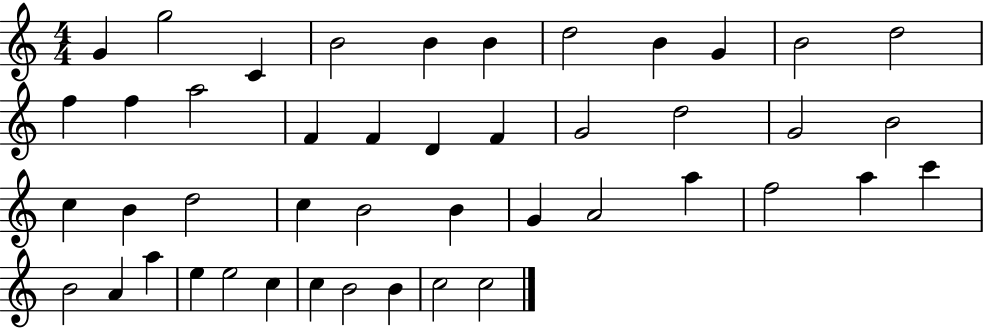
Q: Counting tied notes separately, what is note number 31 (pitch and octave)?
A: A5